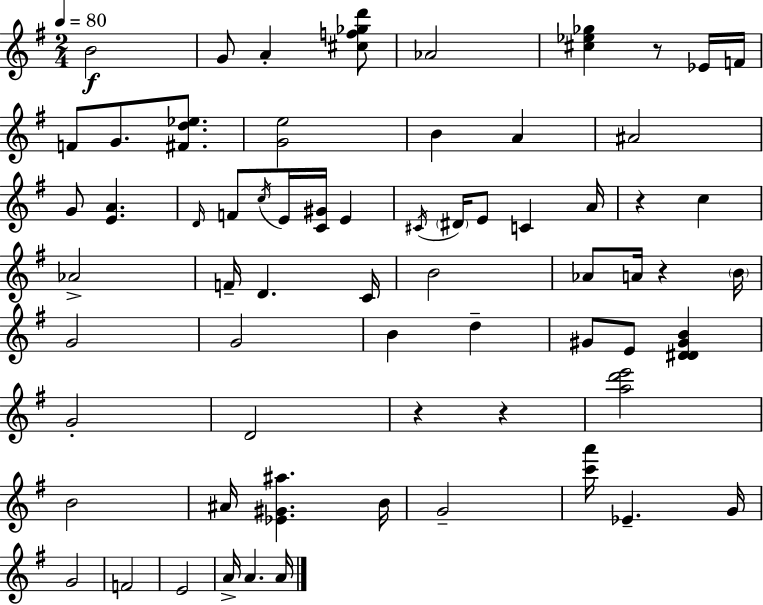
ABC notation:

X:1
T:
M:2/4
L:1/8
Q:1/4=80
K:G
!f!B4 | G .A2 [^c=f_gd'] | _A4 | [^c_e_g]2 z _E/2 =F/2 |
=F G3/2 [^Fd_e]3/2 | [Ge]4 | B2 A2 | ^A4 |
G [EA]3 | {D/2} =F {/c/2} E/2 [C^G]/2 E2 | {/^C/2} ^D/2 E =C2 A/2 | z2 c2 |
!accent!_A4 | !tenuto!=F/2 D3 C/2 | B4 | _A =A/2 z2 B/2 |
G4 | G4 | B2 !tenuto!d2 | ^G E [^D=D^GB]2 |
.G4 | D4 | z2 z2 | [ad'e']4 |
B4 | ^A/2 [_E^G^a]3 B/2 | !tenuto!G4 | [c'a']/2 !tenuto!_E3 G/2 |
G4 | =F4 | E4 | !accent!A/2 A3 A/2 |]